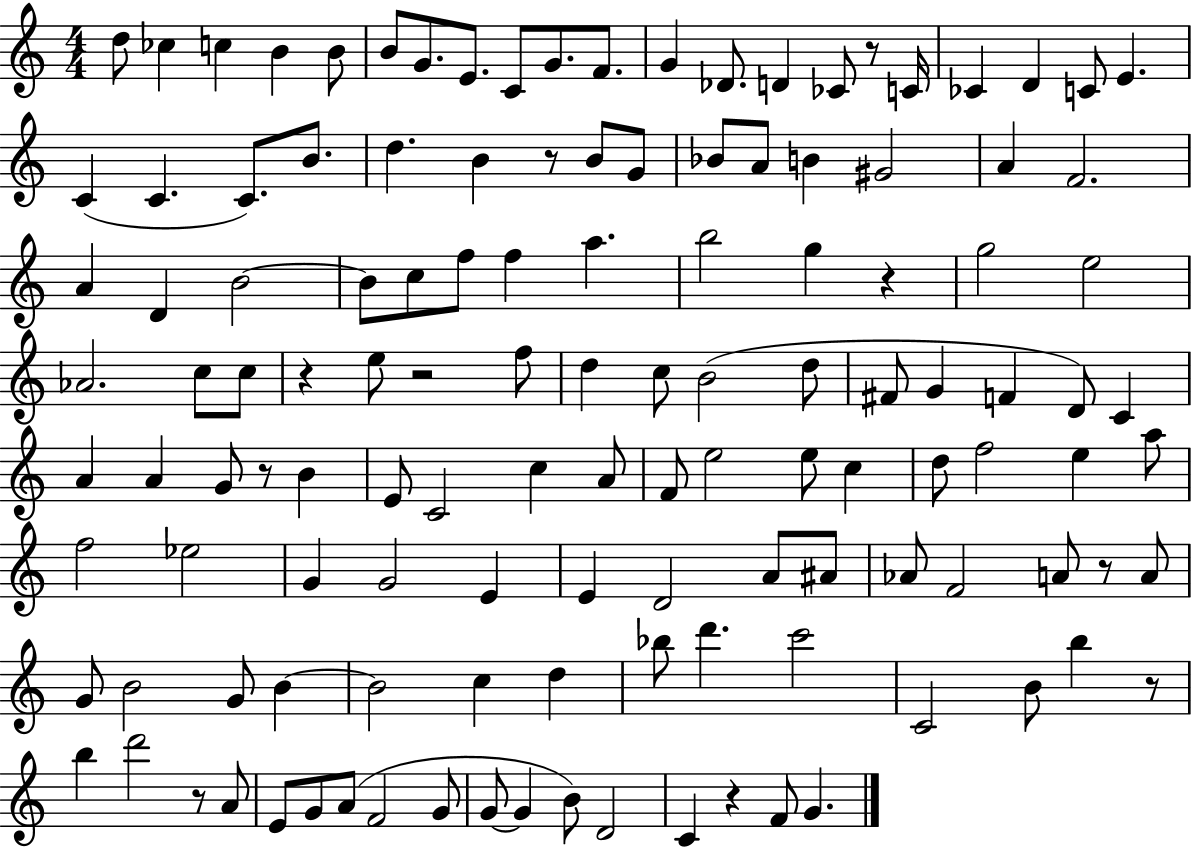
{
  \clef treble
  \numericTimeSignature
  \time 4/4
  \key c \major
  d''8 ces''4 c''4 b'4 b'8 | b'8 g'8. e'8. c'8 g'8. f'8. | g'4 des'8. d'4 ces'8 r8 c'16 | ces'4 d'4 c'8 e'4. | \break c'4( c'4. c'8.) b'8. | d''4. b'4 r8 b'8 g'8 | bes'8 a'8 b'4 gis'2 | a'4 f'2. | \break a'4 d'4 b'2~ | b'8 c''8 f''8 f''4 a''4. | b''2 g''4 r4 | g''2 e''2 | \break aes'2. c''8 c''8 | r4 e''8 r2 f''8 | d''4 c''8 b'2( d''8 | fis'8 g'4 f'4 d'8) c'4 | \break a'4 a'4 g'8 r8 b'4 | e'8 c'2 c''4 a'8 | f'8 e''2 e''8 c''4 | d''8 f''2 e''4 a''8 | \break f''2 ees''2 | g'4 g'2 e'4 | e'4 d'2 a'8 ais'8 | aes'8 f'2 a'8 r8 a'8 | \break g'8 b'2 g'8 b'4~ | b'2 c''4 d''4 | bes''8 d'''4. c'''2 | c'2 b'8 b''4 r8 | \break b''4 d'''2 r8 a'8 | e'8 g'8 a'8( f'2 g'8 | g'8~ g'4 b'8) d'2 | c'4 r4 f'8 g'4. | \break \bar "|."
}